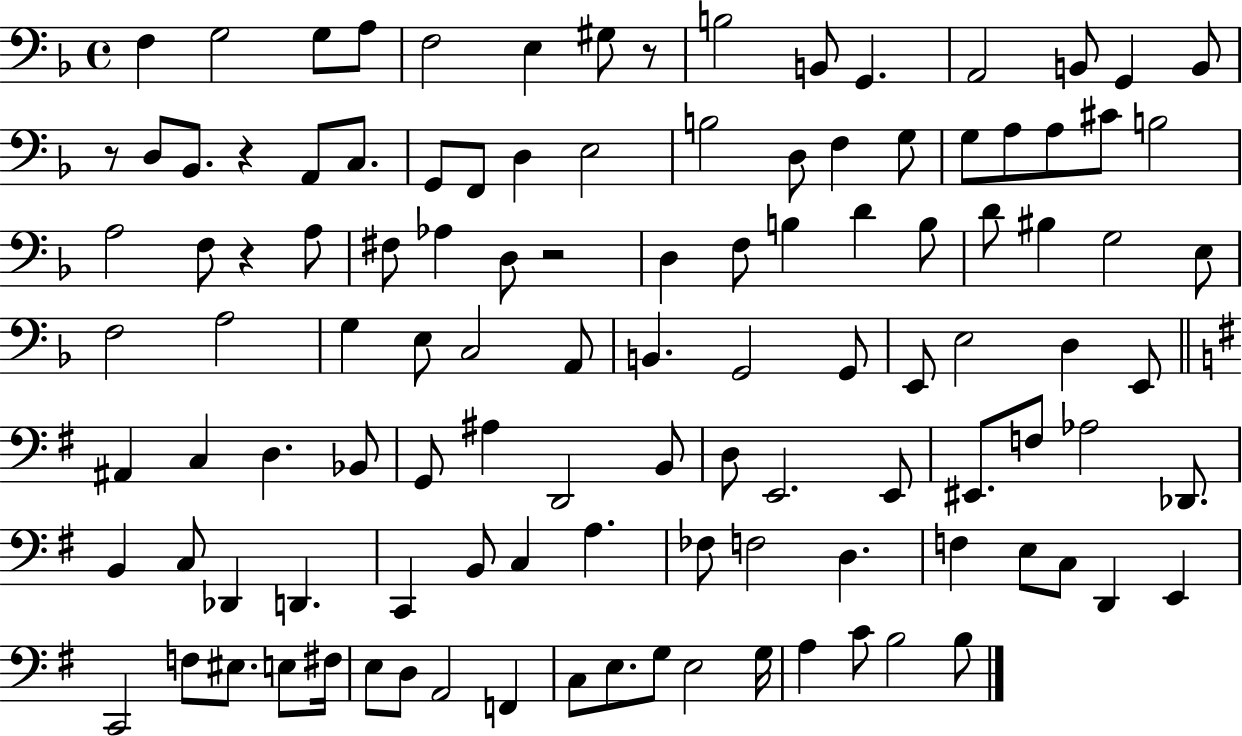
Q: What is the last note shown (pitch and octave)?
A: B3